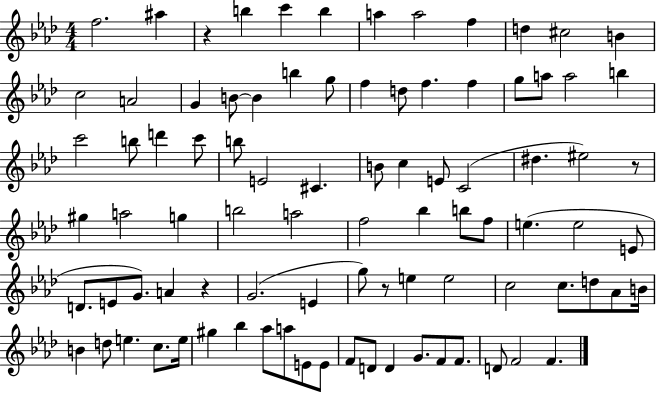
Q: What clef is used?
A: treble